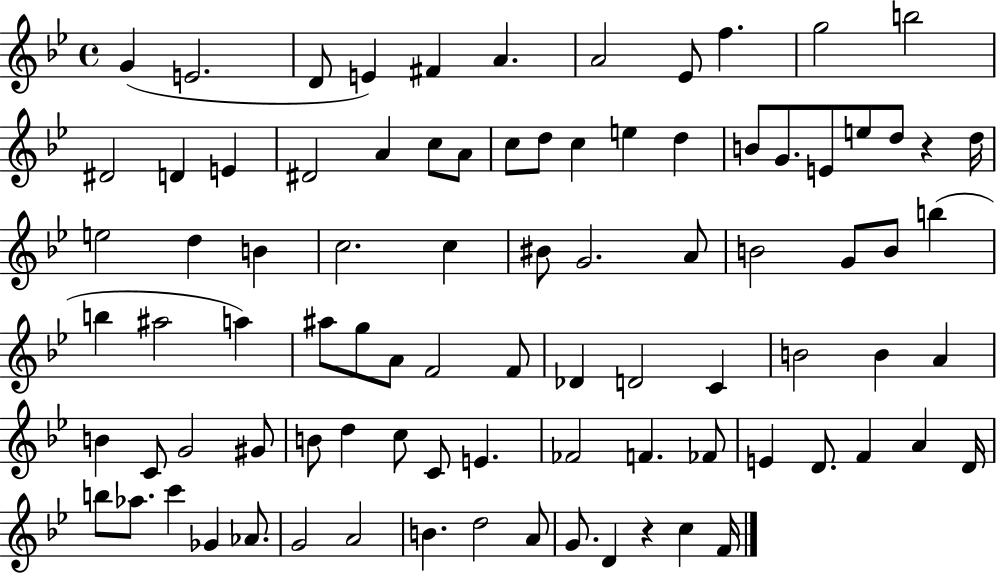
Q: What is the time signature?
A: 4/4